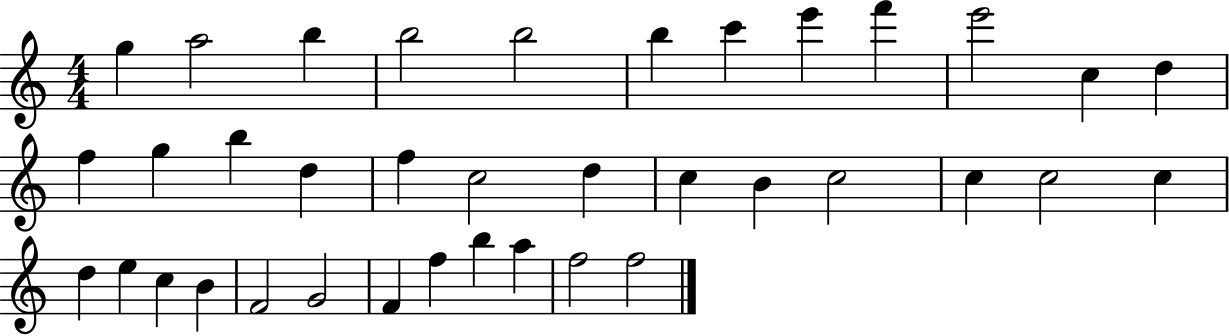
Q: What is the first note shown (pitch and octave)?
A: G5